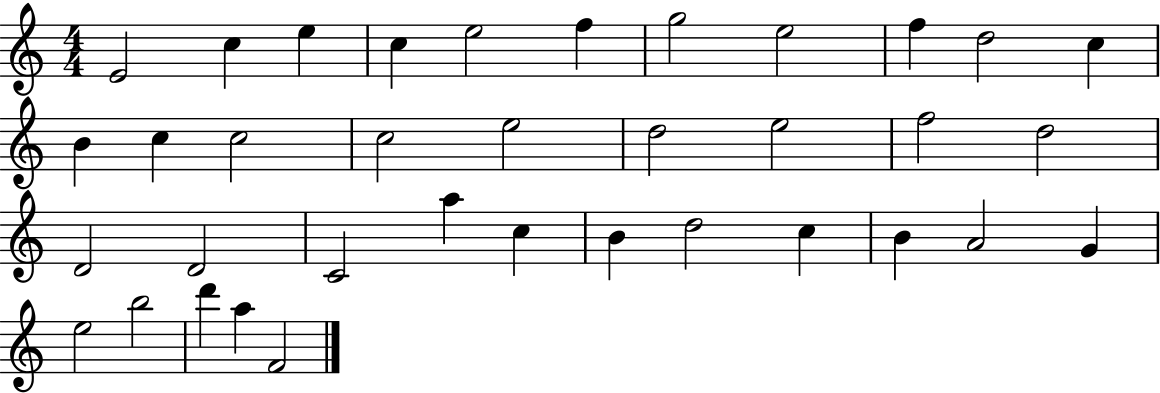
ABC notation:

X:1
T:
M:4/4
L:1/8
K:C
E4 c2 e2 | c2 e4 f2 | g4 e4 | f2 d4 c2 |
B2 c2 c4 | c4 e4 | d4 e4 | f4 d4 |
D4 D4 | C4 a2 c2 | B2 d4 c2 | B2 A4 G2 |
e4 b4 | d'2 a2 F4 |]